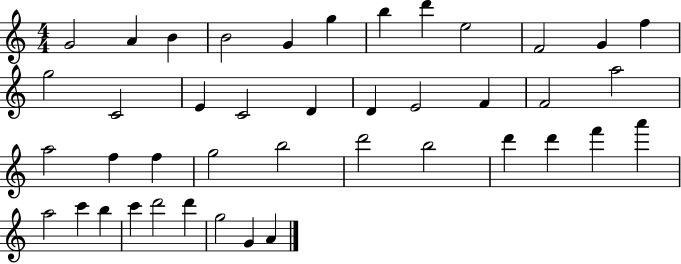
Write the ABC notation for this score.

X:1
T:
M:4/4
L:1/8
K:C
G4 A2 B2 | B4 G2 g2 | b2 d'2 e4 | F4 G2 f2 |
g4 C4 | E2 C4 D2 | D2 E4 F2 | F4 a4 |
a4 f2 f2 | g4 b4 | d'4 b4 | d'2 d'2 f'2 a'2 |
a4 c'2 b2 | c'2 d'4 d'2 | g4 G2 A2 |]